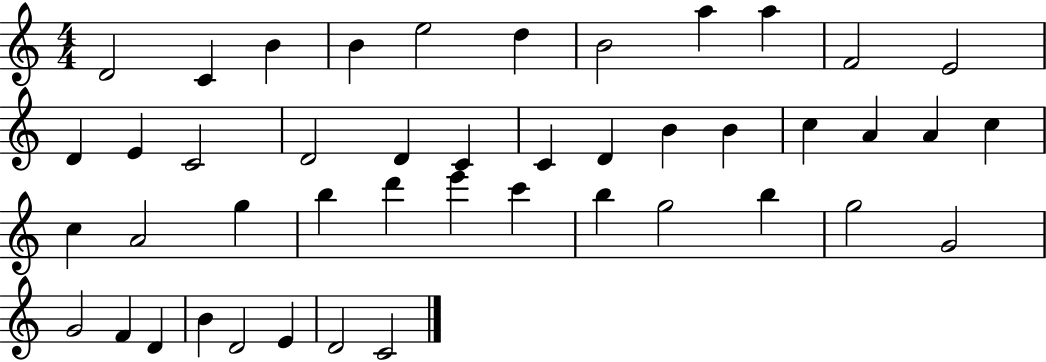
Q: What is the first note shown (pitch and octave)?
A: D4